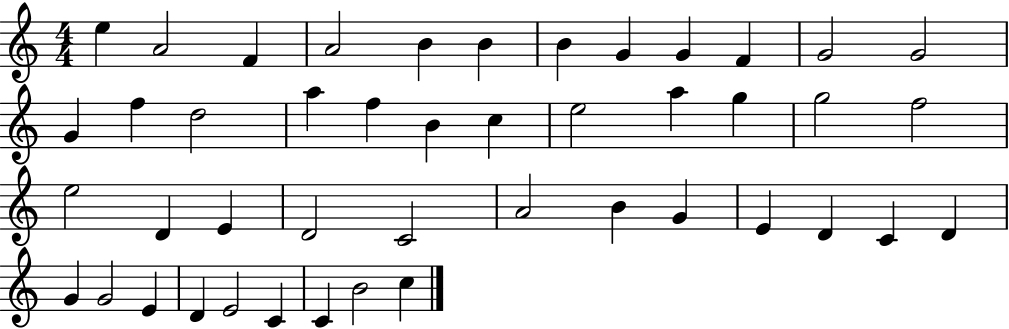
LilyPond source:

{
  \clef treble
  \numericTimeSignature
  \time 4/4
  \key c \major
  e''4 a'2 f'4 | a'2 b'4 b'4 | b'4 g'4 g'4 f'4 | g'2 g'2 | \break g'4 f''4 d''2 | a''4 f''4 b'4 c''4 | e''2 a''4 g''4 | g''2 f''2 | \break e''2 d'4 e'4 | d'2 c'2 | a'2 b'4 g'4 | e'4 d'4 c'4 d'4 | \break g'4 g'2 e'4 | d'4 e'2 c'4 | c'4 b'2 c''4 | \bar "|."
}